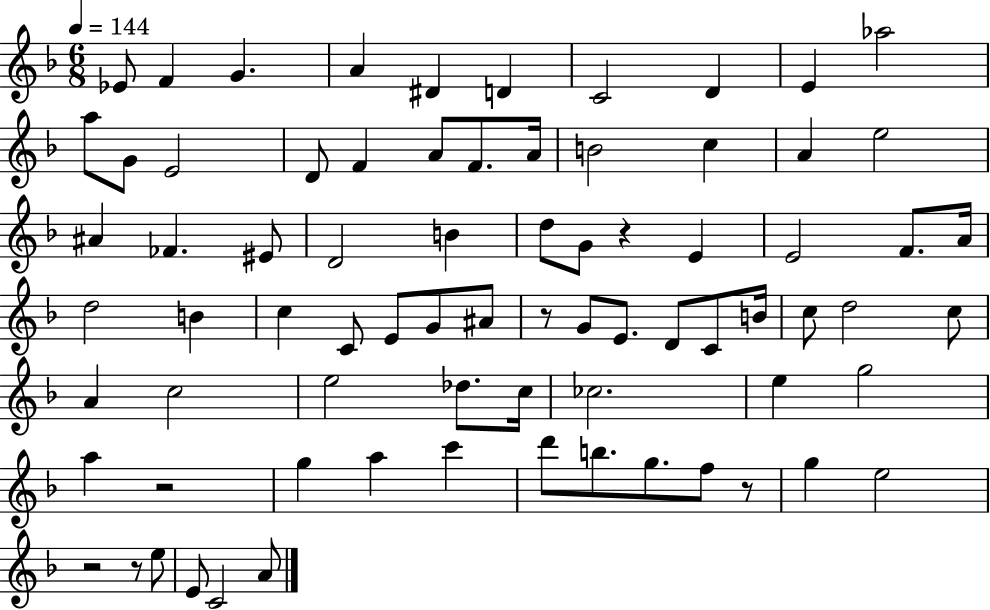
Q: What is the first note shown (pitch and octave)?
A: Eb4